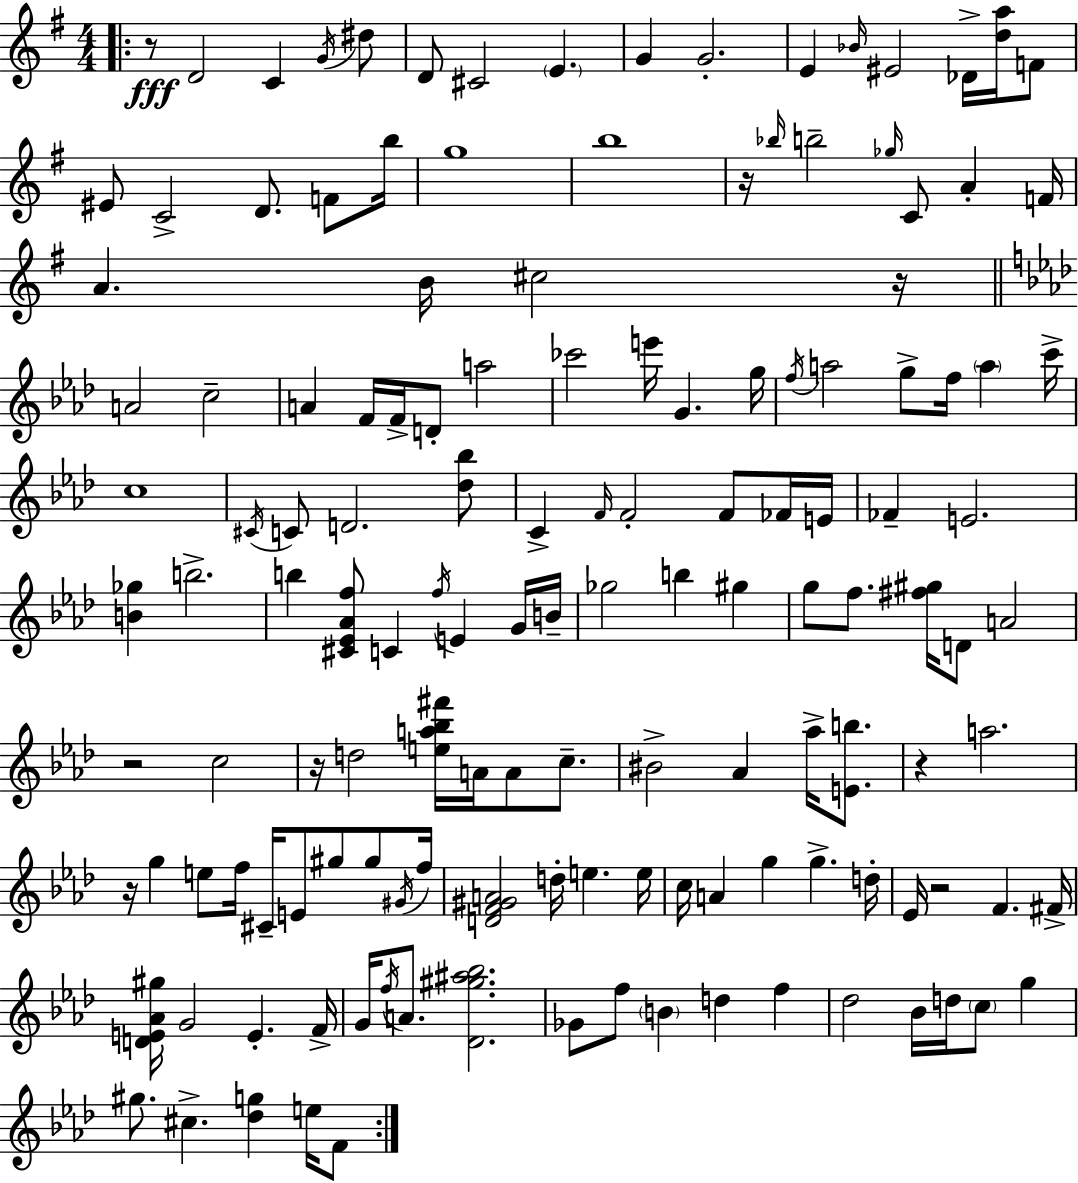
R/e D4/h C4/q {G4/s} D#5/e D4/e C#4/h E4/q. G4/q G4/h. E4/q {Bb4/s} E#4/h Db4/s [D5,A5]/s F4/e E#4/e C4/h D4/e. F4/e B5/s G5/w B5/w R/s {Bb5/s} B5/h {Gb5/s} C4/e A4/q F4/s A4/q. B4/s C#5/h R/s A4/h C5/h A4/q F4/s F4/s D4/e A5/h Cb6/h E6/s G4/q. G5/s {F5/s} A5/h G5/e F5/s A5/q C6/s C5/w {C#4/s} C4/e D4/h. [Db5,Bb5]/e C4/q {F4/s} F4/h F4/e Fb4/s E4/s Fb4/q E4/h. [B4,Gb5]/q B5/h. B5/q [C#4,Eb4,Ab4,F5]/e C4/q {F5/s} E4/q G4/s B4/s Gb5/h B5/q G#5/q G5/e F5/e. [F#5,G#5]/s D4/e A4/h R/h C5/h R/s D5/h [E5,A5,Bb5,F#6]/s A4/s A4/e C5/e. B#4/h Ab4/q Ab5/s [E4,B5]/e. R/q A5/h. R/s G5/q E5/e F5/s C#4/s E4/e G#5/e G#5/e {G#4/s} F5/s [D4,F4,G#4,A4]/h D5/s E5/q. E5/s C5/s A4/q G5/q G5/q. D5/s Eb4/s R/h F4/q. F#4/s [D4,E4,Ab4,G#5]/s G4/h E4/q. F4/s G4/s {F5/s} A4/e. [Db4,G#5,A#5,Bb5]/h. Gb4/e F5/e B4/q D5/q F5/q Db5/h Bb4/s D5/s C5/e G5/q G#5/e. C#5/q. [Db5,G5]/q E5/s F4/e